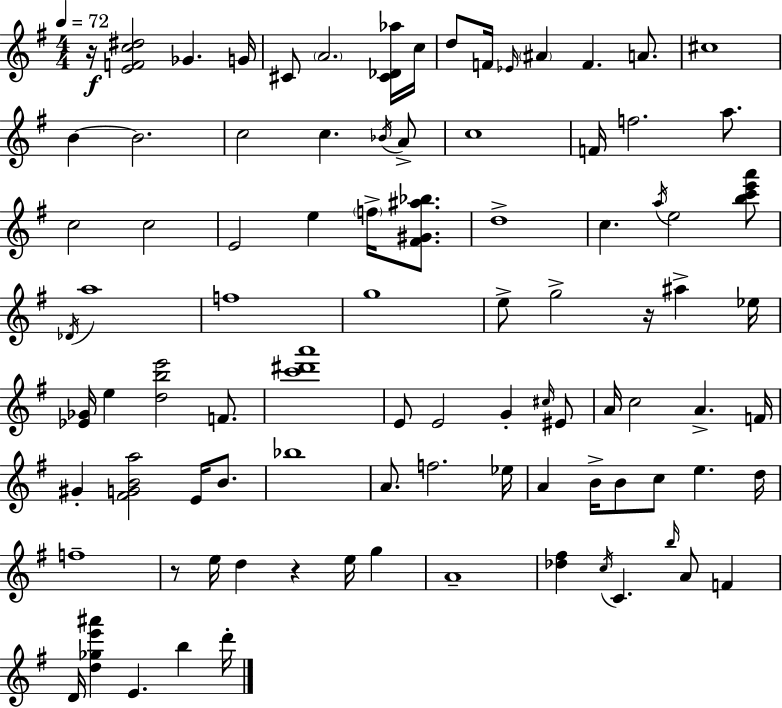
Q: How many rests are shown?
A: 4